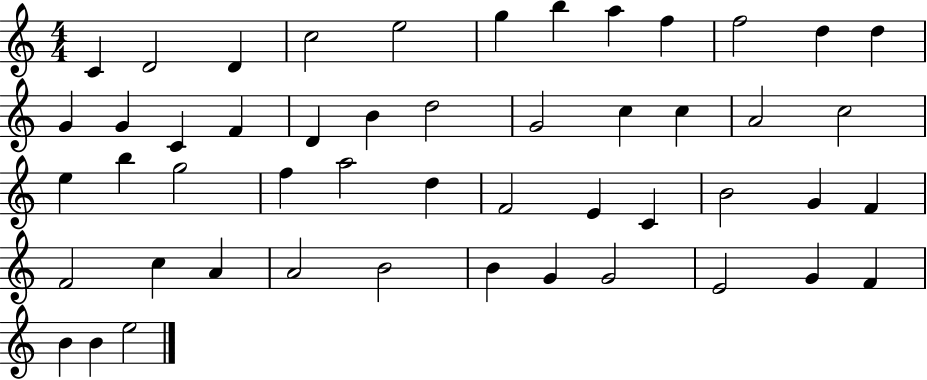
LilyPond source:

{
  \clef treble
  \numericTimeSignature
  \time 4/4
  \key c \major
  c'4 d'2 d'4 | c''2 e''2 | g''4 b''4 a''4 f''4 | f''2 d''4 d''4 | \break g'4 g'4 c'4 f'4 | d'4 b'4 d''2 | g'2 c''4 c''4 | a'2 c''2 | \break e''4 b''4 g''2 | f''4 a''2 d''4 | f'2 e'4 c'4 | b'2 g'4 f'4 | \break f'2 c''4 a'4 | a'2 b'2 | b'4 g'4 g'2 | e'2 g'4 f'4 | \break b'4 b'4 e''2 | \bar "|."
}